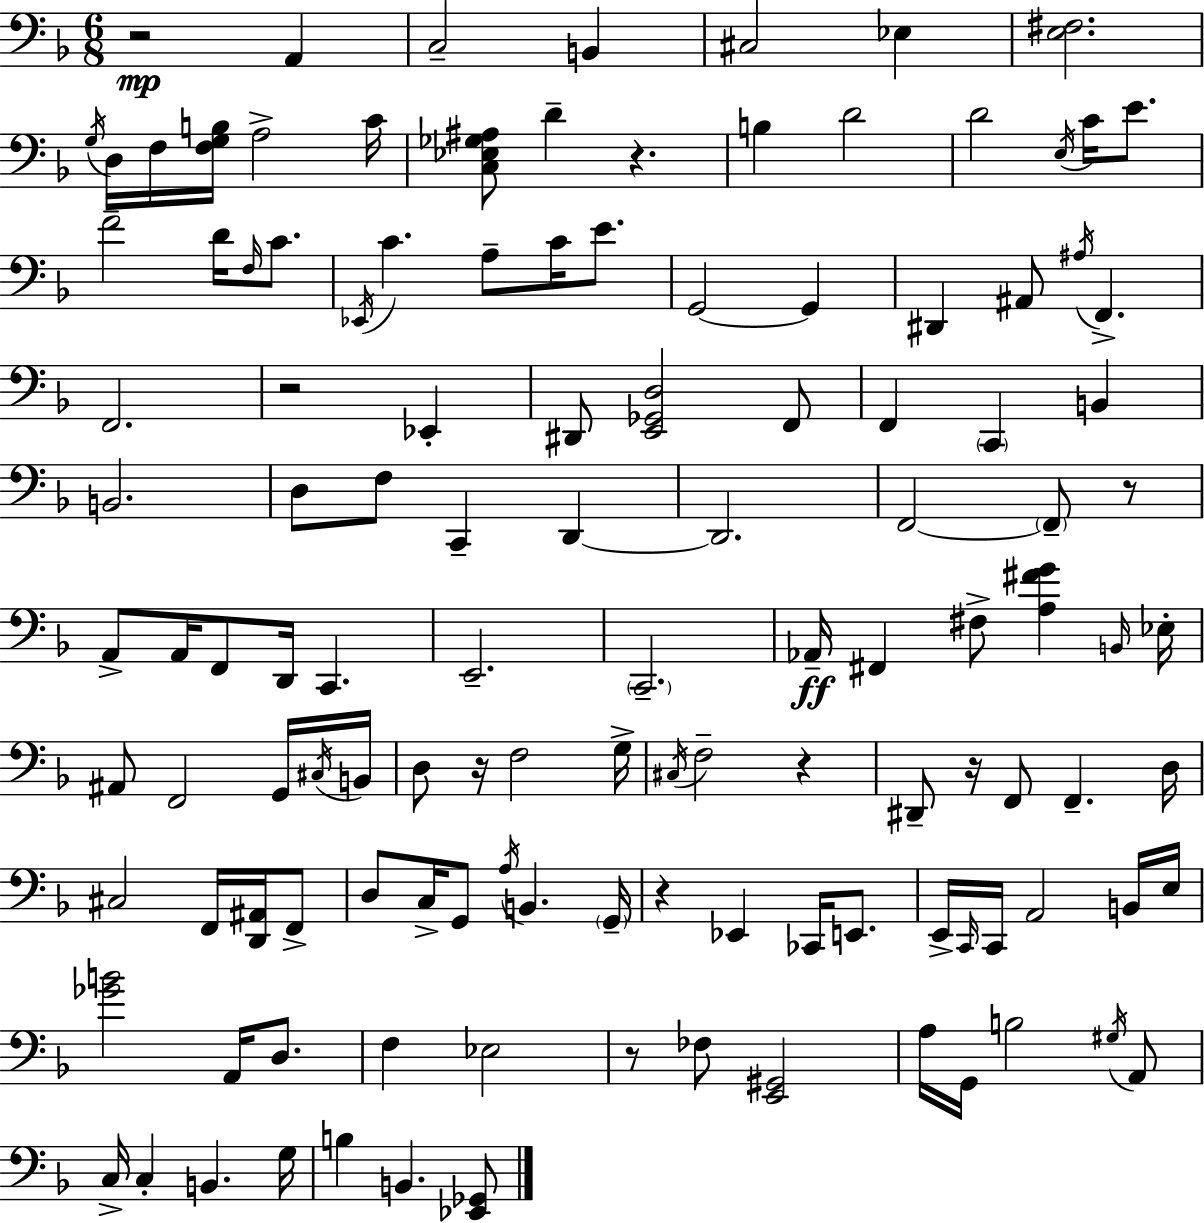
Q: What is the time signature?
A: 6/8